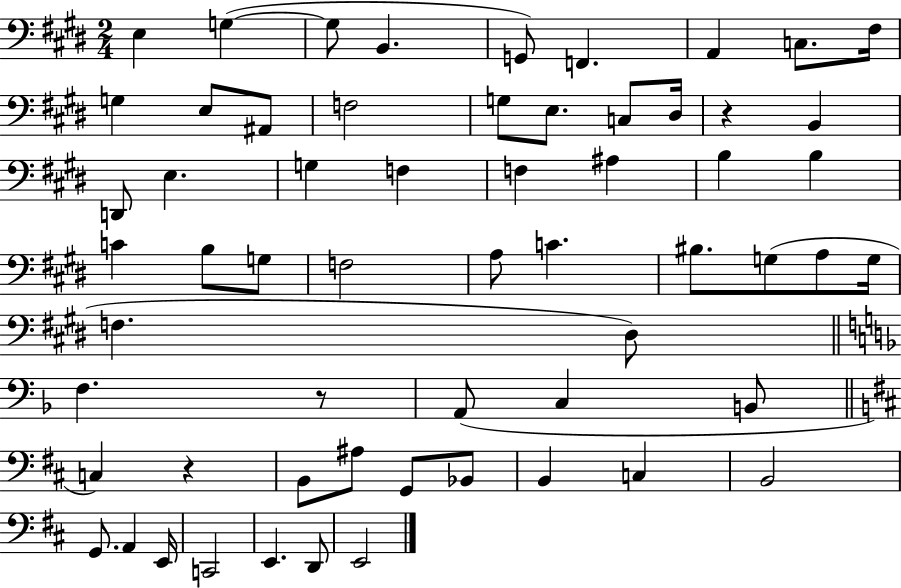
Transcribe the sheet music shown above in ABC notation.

X:1
T:
M:2/4
L:1/8
K:E clef=bass
E,2 (=G,2- | =G, B,,3 | =G,,) =F,,3 | A,,2 =C,3/2 F,/2 |
=G,2 E, ^A,, | =F,4 | =G, E,3/2 =C, D,/2 | z2 B,,2 |
=D,, E,3 | =G,2 =F,2 | =F,2 ^A,2 | B,2 B,2 |
=C2 B, =G, | =F,4 | A, =C3 | ^B,3/2 (=G, A, =G,/2 |
=F,3 D,) ||
K:F clef=bass
F,3 z | (A,, C,2 =B,, ||
K:Bm clef=bass
=C,2) z2 | B,, ^A, G,, _B,, | B,,2 =C,2 | B,,4 |
G,,3/2 A,,2 E,,/2 | =C,,4 | E,,3 D,, | E,,4 |]